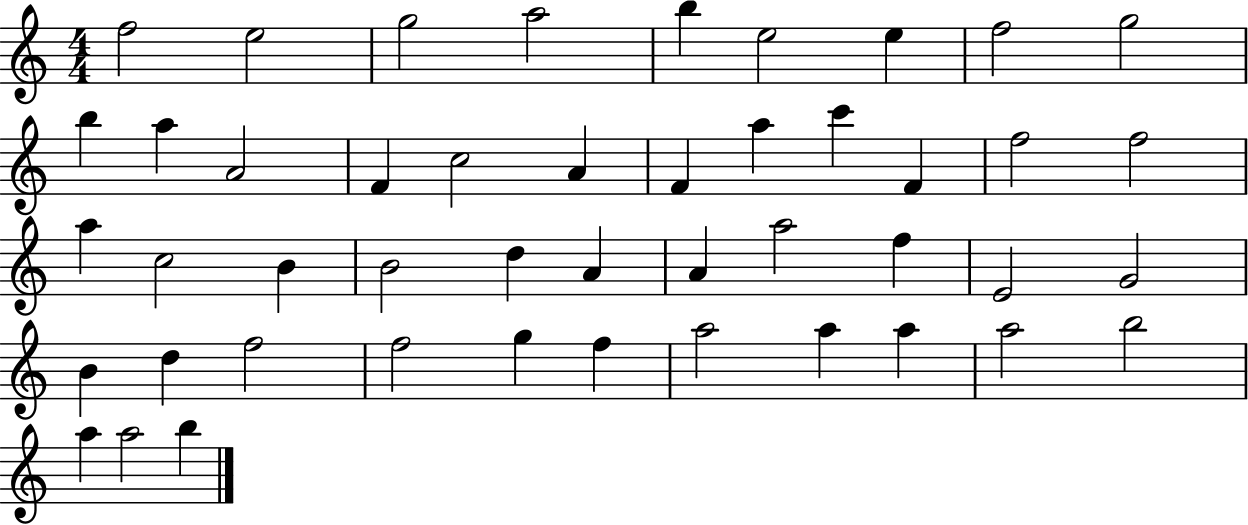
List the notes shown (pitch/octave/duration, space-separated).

F5/h E5/h G5/h A5/h B5/q E5/h E5/q F5/h G5/h B5/q A5/q A4/h F4/q C5/h A4/q F4/q A5/q C6/q F4/q F5/h F5/h A5/q C5/h B4/q B4/h D5/q A4/q A4/q A5/h F5/q E4/h G4/h B4/q D5/q F5/h F5/h G5/q F5/q A5/h A5/q A5/q A5/h B5/h A5/q A5/h B5/q